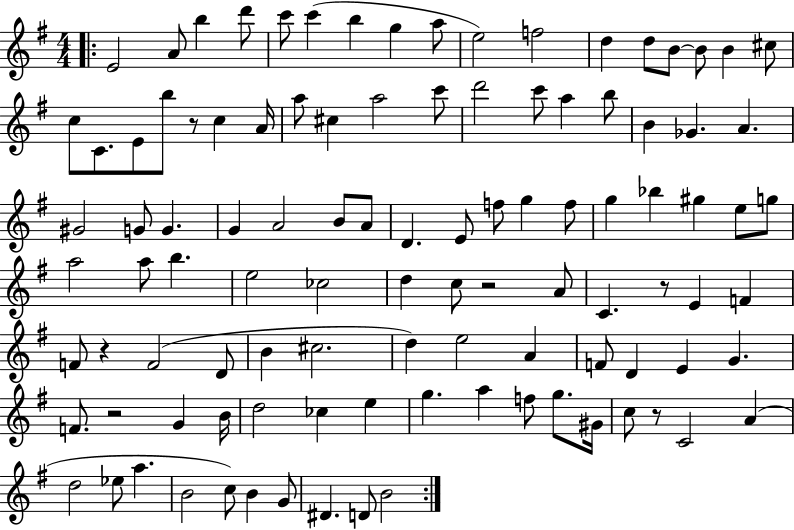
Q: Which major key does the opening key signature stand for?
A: G major